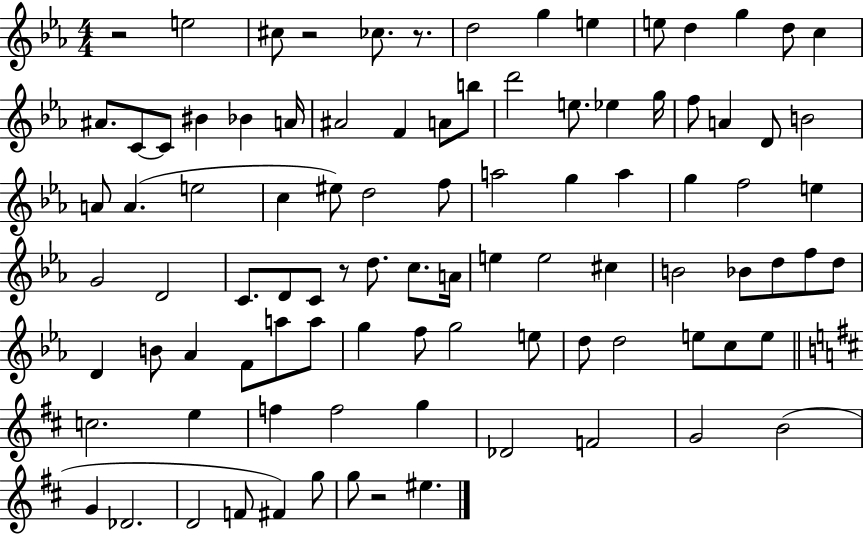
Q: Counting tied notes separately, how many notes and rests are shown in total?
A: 95